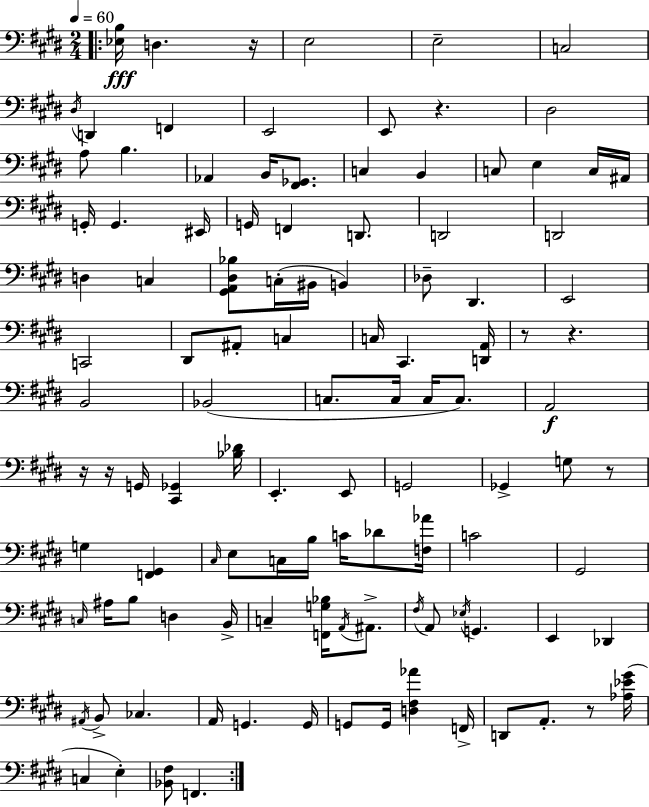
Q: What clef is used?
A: bass